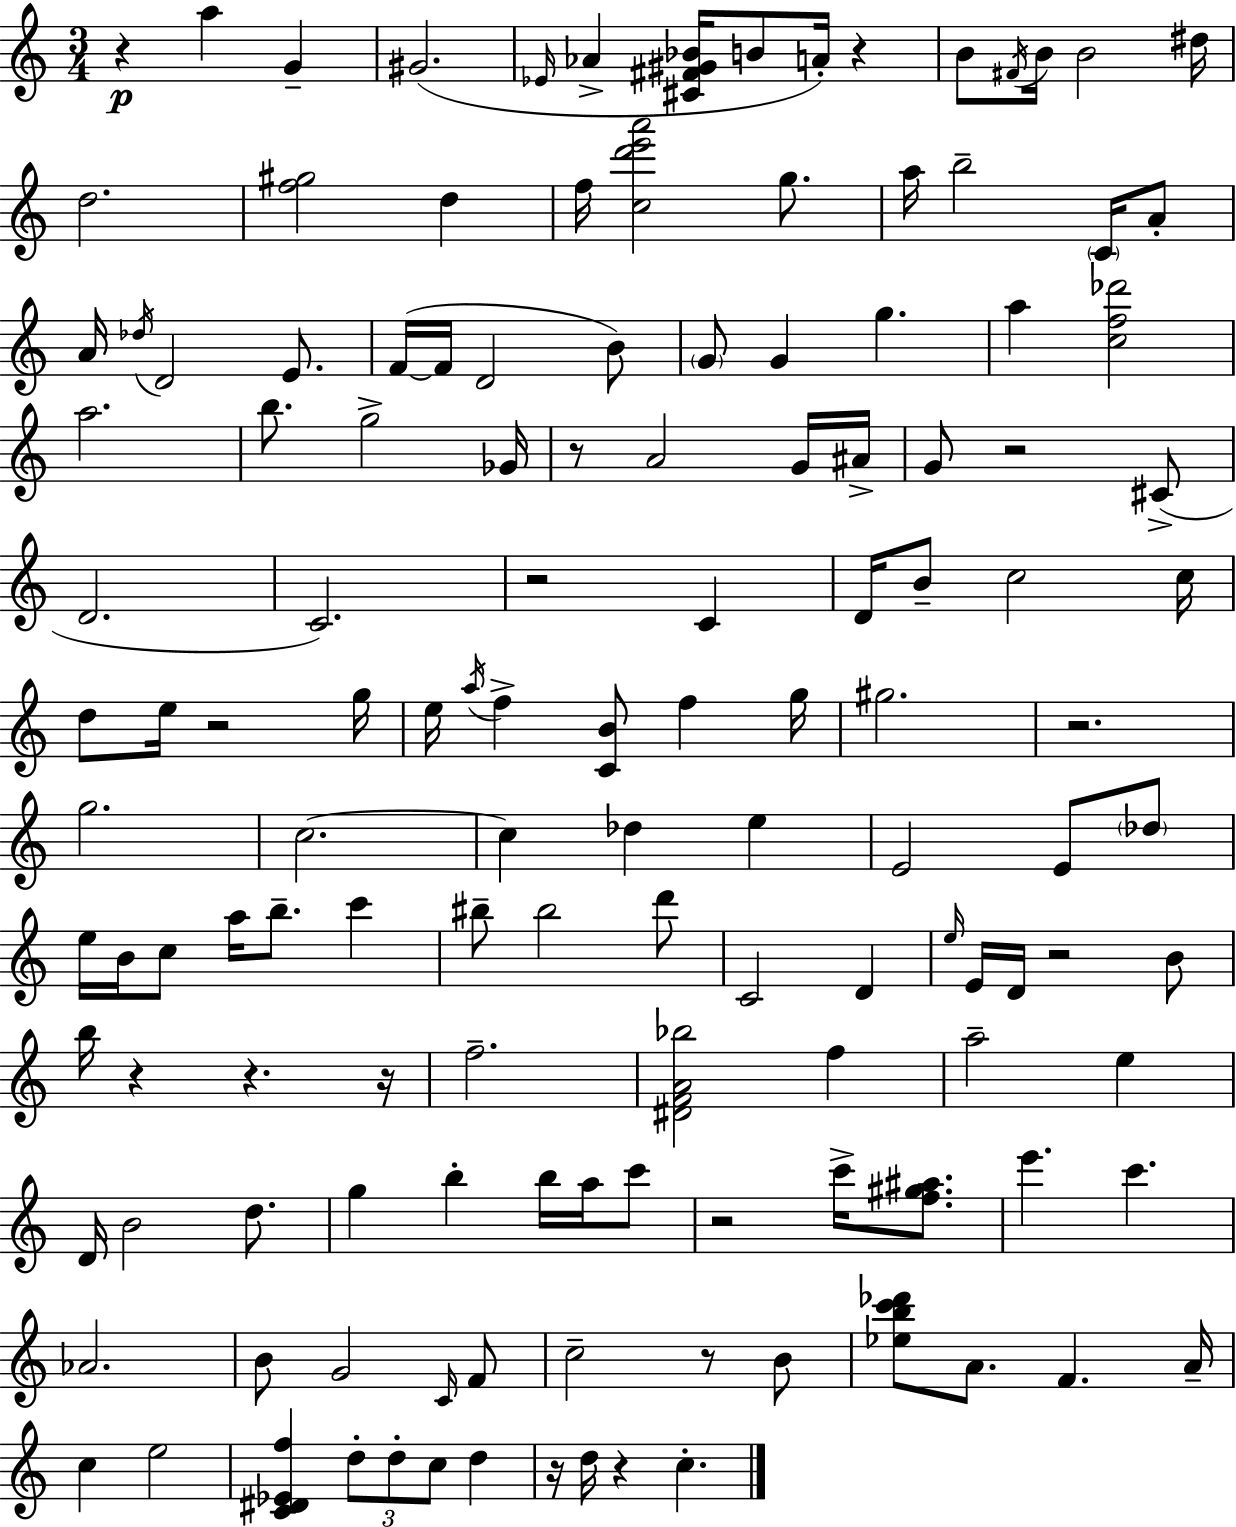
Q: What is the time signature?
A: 3/4